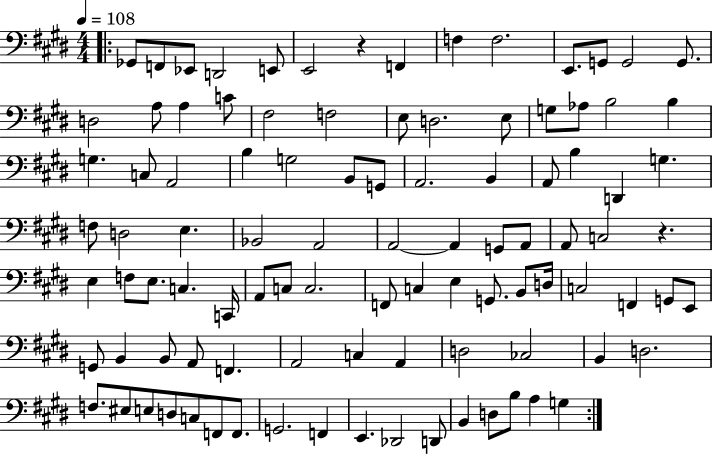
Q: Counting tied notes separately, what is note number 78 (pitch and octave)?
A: Cb3